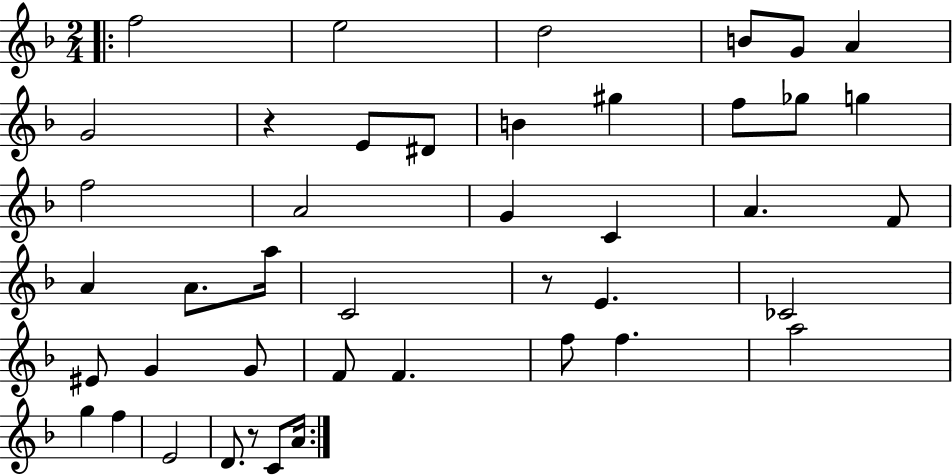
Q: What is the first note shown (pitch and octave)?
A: F5